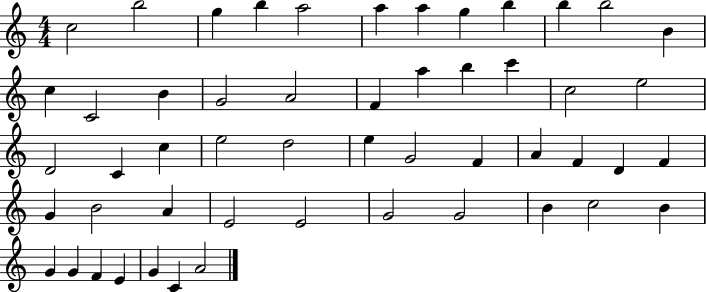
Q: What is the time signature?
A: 4/4